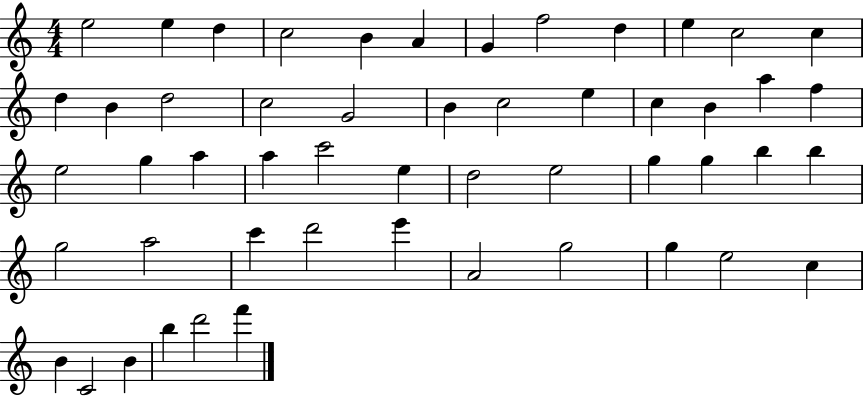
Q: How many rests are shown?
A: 0